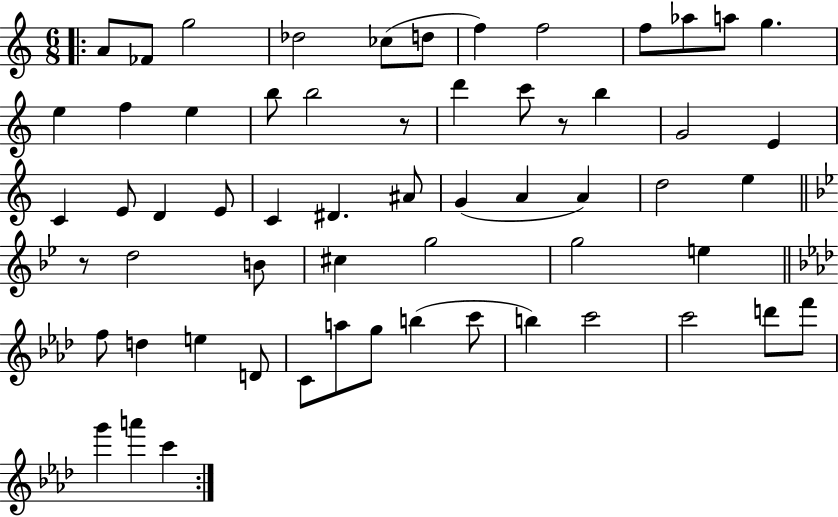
X:1
T:
M:6/8
L:1/8
K:C
|: A _F g4 | _d4 (_c =d | f2) f4 | f _a =a g3 |
e2 f2 e2 | b b4 z | d'2 c' z b2 | G4 E2 |
C2 E D2 E | C2 ^D3 ^A | (G2 A2 A2) | d4 e2 ||
K:Gm
z d4 =B | ^c2 g4 | g4 =e2 ||
K:Ab
f =d2 =e2 =D | C =a g (=b2 c' | =b2) c'4 | c'4 =d' f' |
g'2 =a'2 c'2 :|